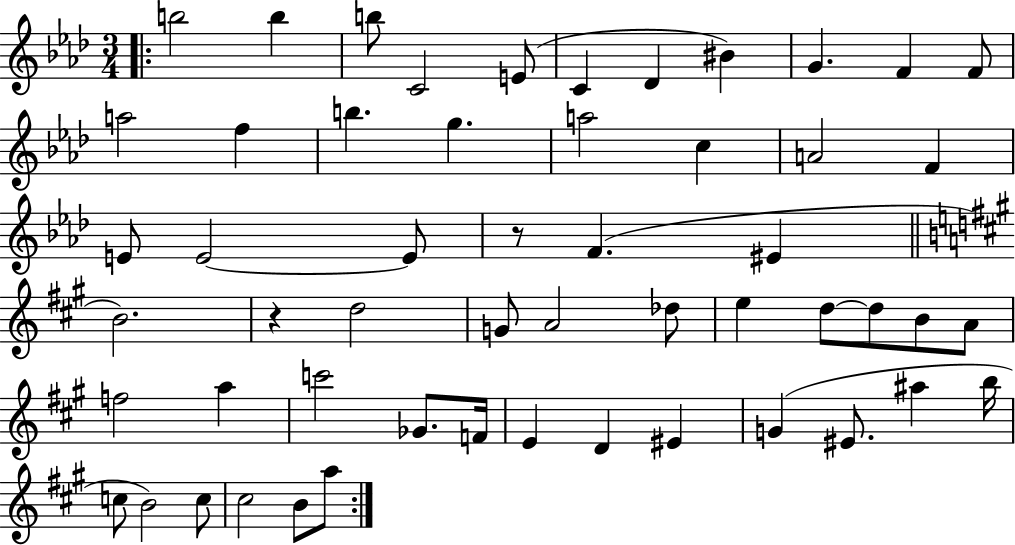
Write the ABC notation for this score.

X:1
T:
M:3/4
L:1/8
K:Ab
|: =b4 =b2 | =b C4 (=E | C2 D2 ^B2) | G3 F2 F |
=a4 f2 | =b3 g3 | =a4 c2 | =A4 F2 |
=E =E4- =E | z (F3 ^E2 ||
K:A
B6) | z2 d4 | =G A4 _d | e2 d- d B A |
=f4 a2 | =c'4 _G3/2 =F/2 | E2 D2 ^E2 | (=G2 ^E3/2 ^a2 b/2 |
=c B4) =c | c4 B a :|